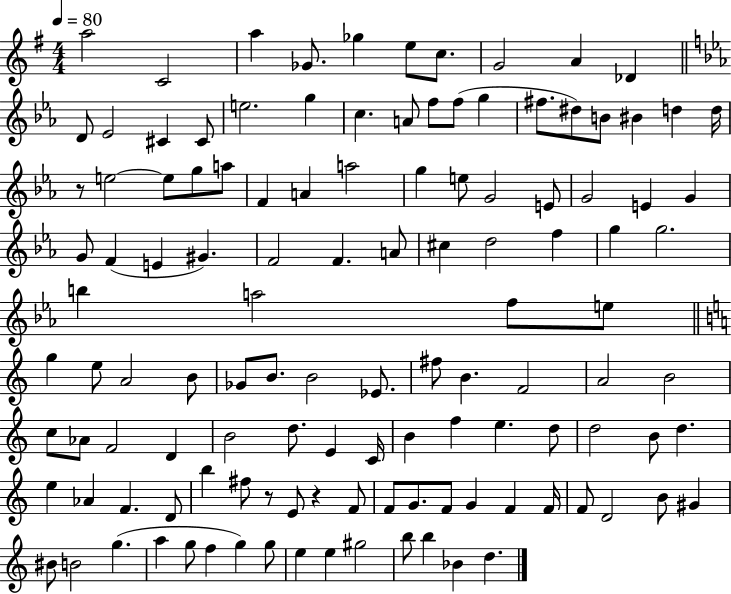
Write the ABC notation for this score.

X:1
T:
M:4/4
L:1/8
Q:1/4=80
K:G
a4 C4 | a2 _G3/2 _g2 e c3/2 | G4 A2 _D2 ||
K:Eb
D E4 ^C2 ^C | =e6 g2 | c3 =A f (f g2 | ^f3/2 ^d) =B ^B2 =d2 =d/2 |
z =e4- =e g =a | F2 =A2 =a4 | g2 =e G4 =E | G4 =E2 G2 |
G (F2 =E2 ^G3) | F4 F3 =A | ^c2 d4 f2 | g2 g6 |
=b2 =a4 f =e ||
K:Am
g2 e A4 B | _G B3/2 B4 _E3/2 | ^f B3 =F4 | A4 B4 |
c _A F4 D2 | B4 d3/2 E2 C/2 | B2 f2 e3 d | d4 B d3 |
e2 _A2 F3 D | b2 ^f z E z2 =F | F G3/2 F G2 F2 F/2 | F D4 B ^G2 |
^B =B4 (g3 | a2 g f2 g2) g | e2 e2 ^g4 | b b2 _B2 d3 |]